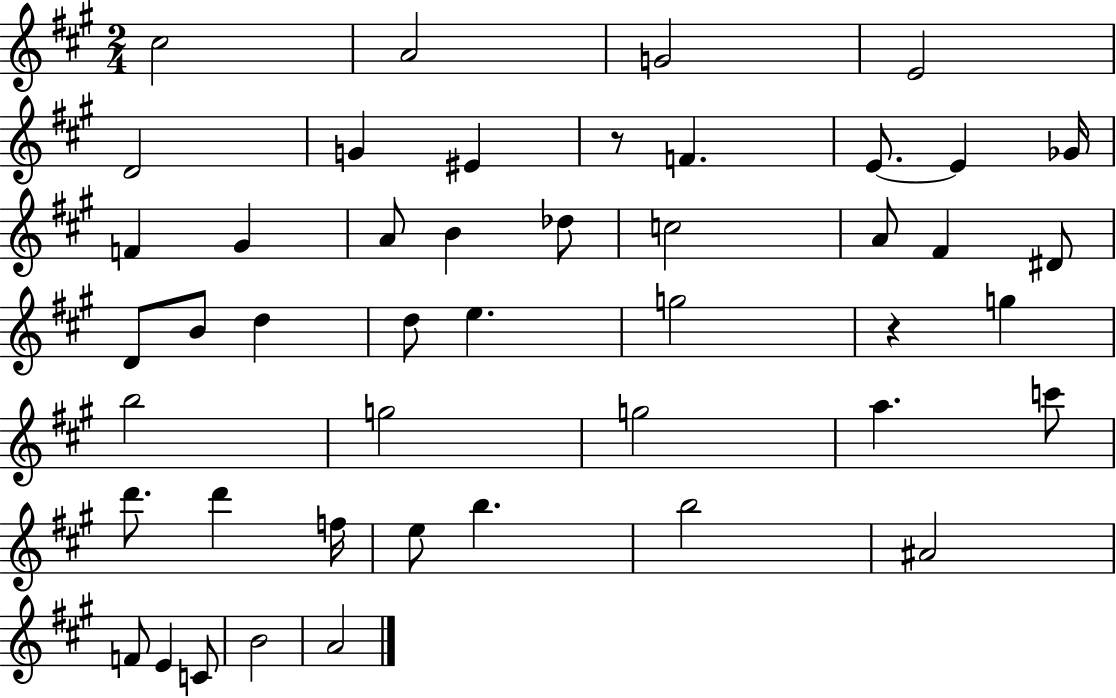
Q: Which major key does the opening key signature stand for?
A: A major